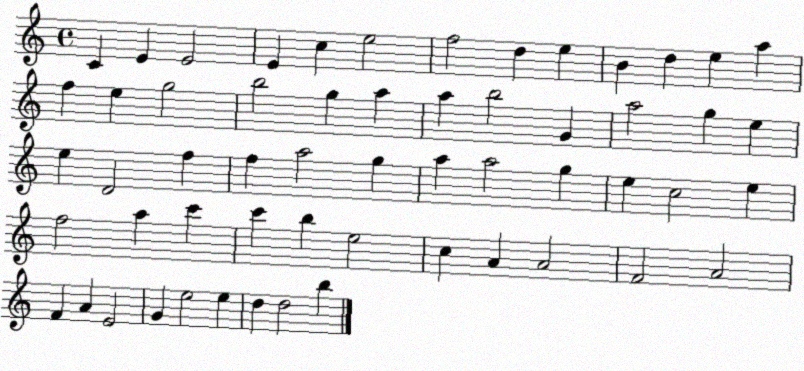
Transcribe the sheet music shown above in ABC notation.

X:1
T:
M:C
L:1/8
K:C
C2 E2 E4 | E2 c2 e4 | f4 d2 e2 | B2 d2 e2 a2 |
f2 e2 g4 | b4 g2 a2 | a2 b4 G2 | a4 g2 e2 |
e2 D4 f2 | f2 a4 g2 | a2 a4 g2 | e2 c4 e2 |
f4 a2 c'2 | c'2 b2 e4 | c2 A2 A4 | F4 A4 |
F2 A2 E4 | G2 e4 e2 | d2 d4 b2 |]